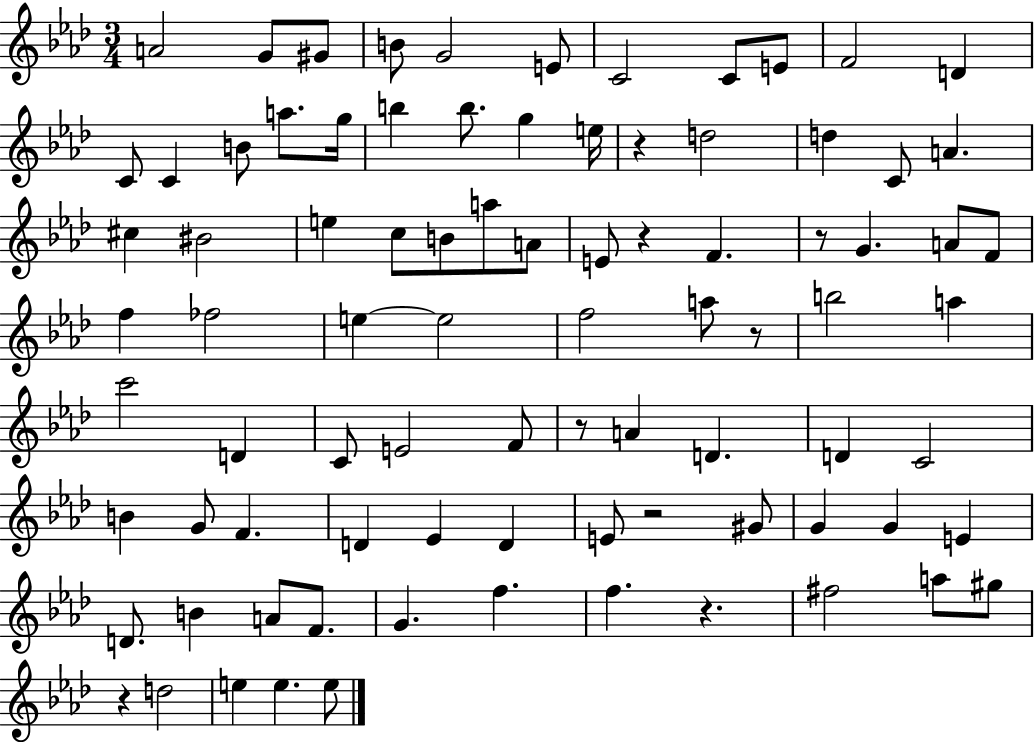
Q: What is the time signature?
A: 3/4